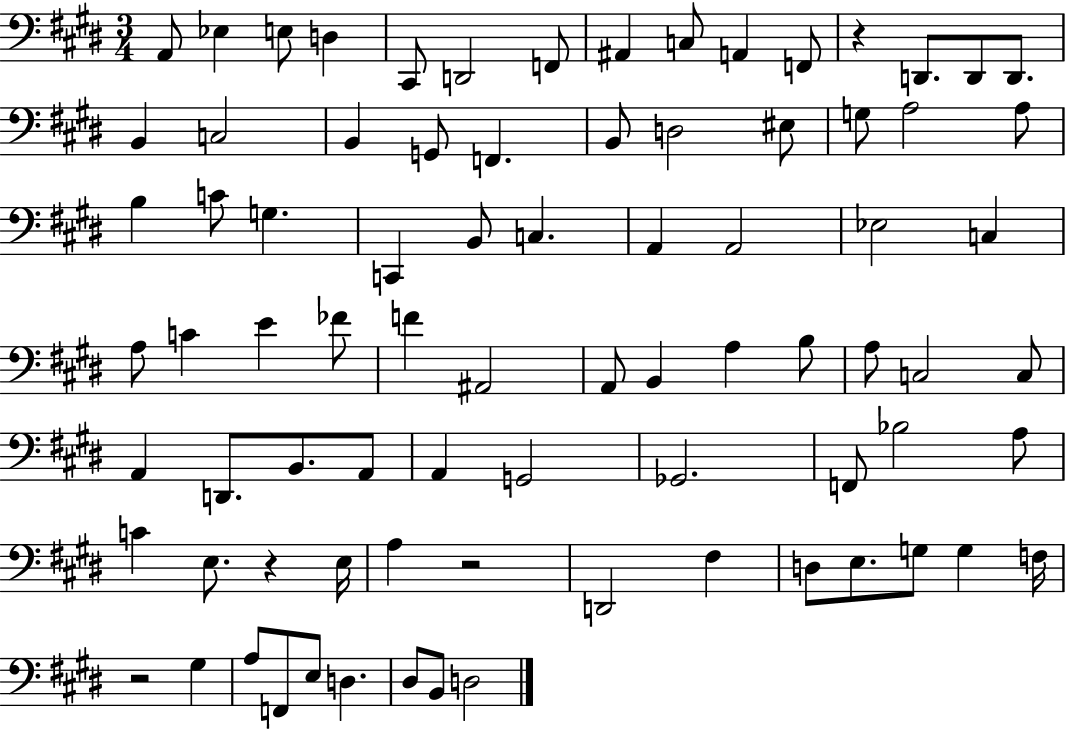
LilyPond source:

{
  \clef bass
  \numericTimeSignature
  \time 3/4
  \key e \major
  a,8 ees4 e8 d4 | cis,8 d,2 f,8 | ais,4 c8 a,4 f,8 | r4 d,8. d,8 d,8. | \break b,4 c2 | b,4 g,8 f,4. | b,8 d2 eis8 | g8 a2 a8 | \break b4 c'8 g4. | c,4 b,8 c4. | a,4 a,2 | ees2 c4 | \break a8 c'4 e'4 fes'8 | f'4 ais,2 | a,8 b,4 a4 b8 | a8 c2 c8 | \break a,4 d,8. b,8. a,8 | a,4 g,2 | ges,2. | f,8 bes2 a8 | \break c'4 e8. r4 e16 | a4 r2 | d,2 fis4 | d8 e8. g8 g4 f16 | \break r2 gis4 | a8 f,8 e8 d4. | dis8 b,8 d2 | \bar "|."
}